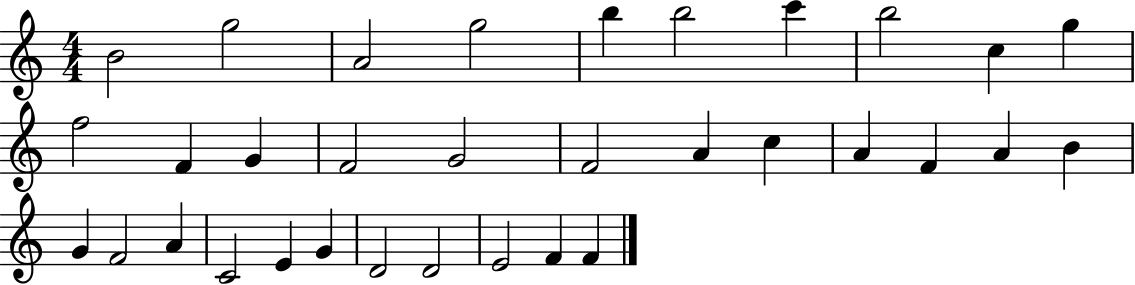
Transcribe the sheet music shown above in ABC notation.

X:1
T:
M:4/4
L:1/8
K:C
B4 g4 | A4 g4 | b2 b4 c'2 | b4 c2 g2 |
f4 F2 G2 | F4 G4 | F4 A2 c2 | A2 F2 A2 B2 |
G2 F4 A2 | C4 E2 G2 | D4 D4 | E4 F2 F2 |]